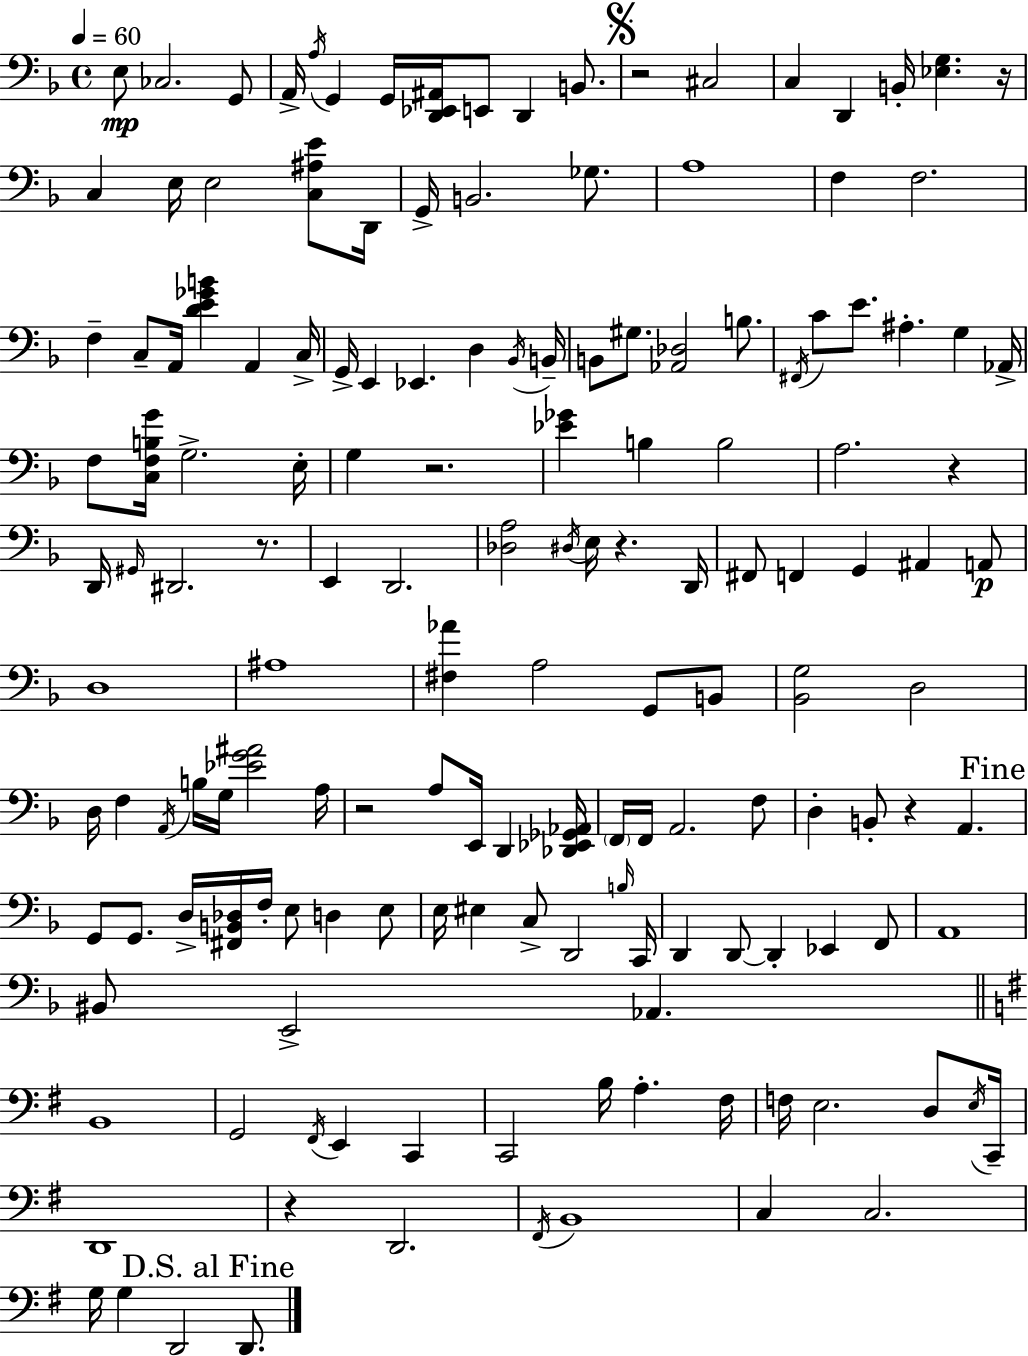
X:1
T:
M:C
L:1/8
Q:1/4=60
K:F clef=bass
!mp!E, _C,6 G,, | !accent!A,,/2 {/A,/2} G,,2 G,,/2 [D,,_E,,^A,,]/2 =E,, D,,2 =B,,3/2 !segno!| z4 ^C,4 | C,2 D,,2 .=B,,/2 [_E,G,]3 z/2 |
C,2 E,/2 E,4 [C,^A,E] D,,/2 | !accent!G,,/2 =B,,6 _G,3/2 | A,8 | F,2 F,6 |
!tenuto!F,2 !tenuto!C, A,,/2 [DE_G=B]2 A,,2 !accent!C,/2 | !accent!G,,/2 E,,2 _E,,3 D,2 {/B,,/2} !tenuto!=B,,/2 | =B,, ^G,3/2 [_A,,_D,]4 =B,3/2 | {/^F,,/2} C E3/2 .^A,3 G,2 !accent!_A,,/2 |
F, [C,F,=B,G]/2 !accent!G,6 .E,/2 | G,2 z6 | [_E_G]2 =B,2 =B,4 | A,6 z2 |
D,,/2 {^G,,/2} ^D,,6 z3/2 | E,,2 D,,6 | [_D,A,]4 {/^D,/2} E,/2 z3 =D,,/2 | ^F,, =F,,2 G,,2 ^A,,2 !p!=A,, |
D,8 | ^A,8 | [^F,_A]2 =A,4 G,, =B,, | [B,,G,]4 D,4 |
D,/2 F,2 {/A,,/2} =B,/2 G,/2 [_EG^A]4 =A,/2 | z4 A, E,,/2 D,,2 [_D,,_E,,_G,,_A,,]/2 | F,,/2 F,,/2 A,,6 F, | .D,2 .=B,, z2 A,,3 "^Fine"|
G,, G,,3/2 !accent!D,/2 [^F,,=B,,_D,]/2 .=F,/2 E, =D,2 E, | E,/2 ^E,2 !accent!C, D,,4 {=B,/2} C,,/2 | D,,2 D,,- .D,,2 _E,,2 F,, | A,,8 |
^B,, !accent!E,,4 _A,,3 ||
K:Em clef=bass
B,,8 | G,,4 {/F,,/2} E,,2 C,,2 | C,,4 B,/2 .A,3 F,/2 | =F,/2 E,6 D, {/E,/2} !tenuto!C,,/2 |
D,,8 | z2 D,,6 | {/F,,/2} B,,8 | C,2 C,6 |
G,/2 G,2 D,,4 D,,3/2 "^D.S. al Fine"|]